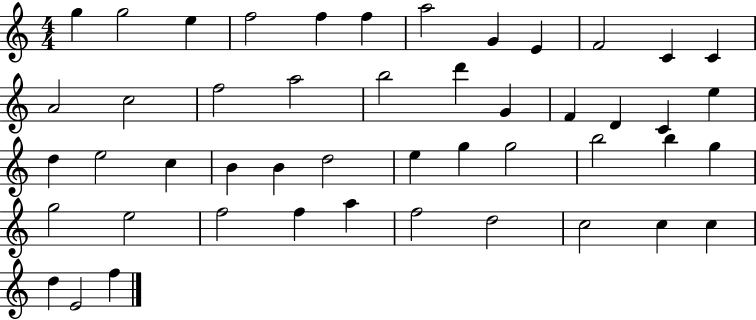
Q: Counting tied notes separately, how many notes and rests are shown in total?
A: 48